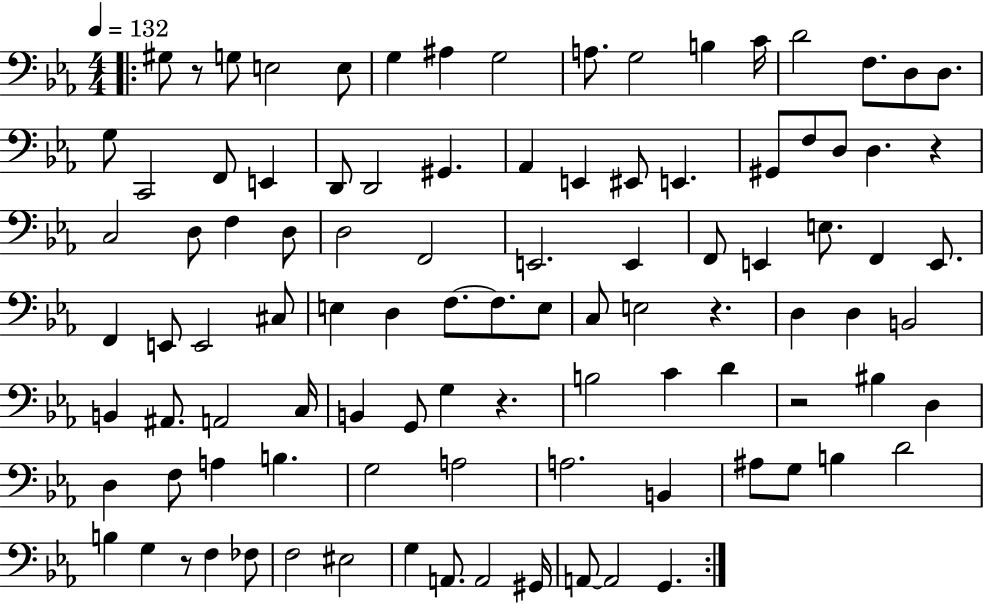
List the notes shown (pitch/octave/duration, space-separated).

G#3/e R/e G3/e E3/h E3/e G3/q A#3/q G3/h A3/e. G3/h B3/q C4/s D4/h F3/e. D3/e D3/e. G3/e C2/h F2/e E2/q D2/e D2/h G#2/q. Ab2/q E2/q E#2/e E2/q. G#2/e F3/e D3/e D3/q. R/q C3/h D3/e F3/q D3/e D3/h F2/h E2/h. E2/q F2/e E2/q E3/e. F2/q E2/e. F2/q E2/e E2/h C#3/e E3/q D3/q F3/e. F3/e. E3/e C3/e E3/h R/q. D3/q D3/q B2/h B2/q A#2/e. A2/h C3/s B2/q G2/e G3/q R/q. B3/h C4/q D4/q R/h B#3/q D3/q D3/q F3/e A3/q B3/q. G3/h A3/h A3/h. B2/q A#3/e G3/e B3/q D4/h B3/q G3/q R/e F3/q Fb3/e F3/h E#3/h G3/q A2/e. A2/h G#2/s A2/e A2/h G2/q.